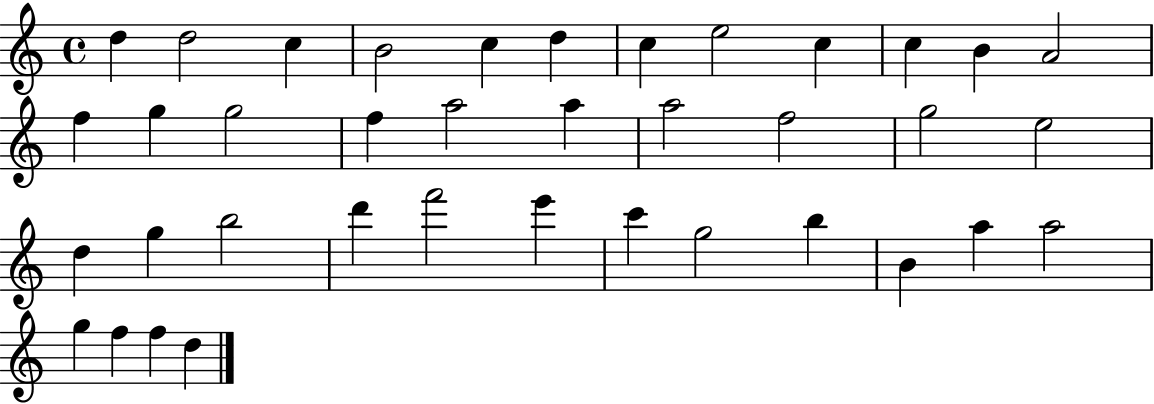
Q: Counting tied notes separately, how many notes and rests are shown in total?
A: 38